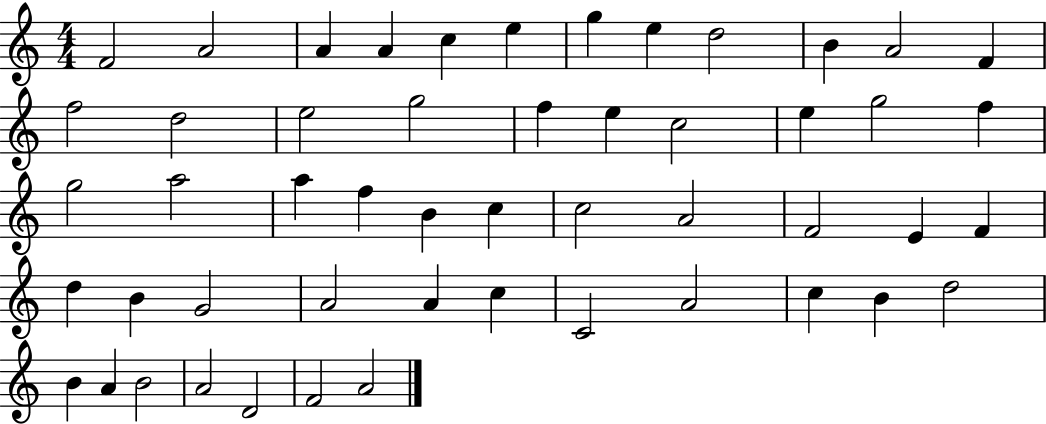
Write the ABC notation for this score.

X:1
T:
M:4/4
L:1/8
K:C
F4 A4 | A2 A2 c2 e2 | g2 e2 d4 | B2 A4 F2 |
f4 d4 | e4 g4 | f2 e2 c4 | e2 g4 f2 |
g4 a4 | a2 f2 B2 c2 | c4 A4 | F4 E2 F2 |
d2 B2 G4 | A4 A2 c2 | C4 A4 | c2 B2 d4 |
B2 A2 B4 | A4 D4 | F4 A4 |]